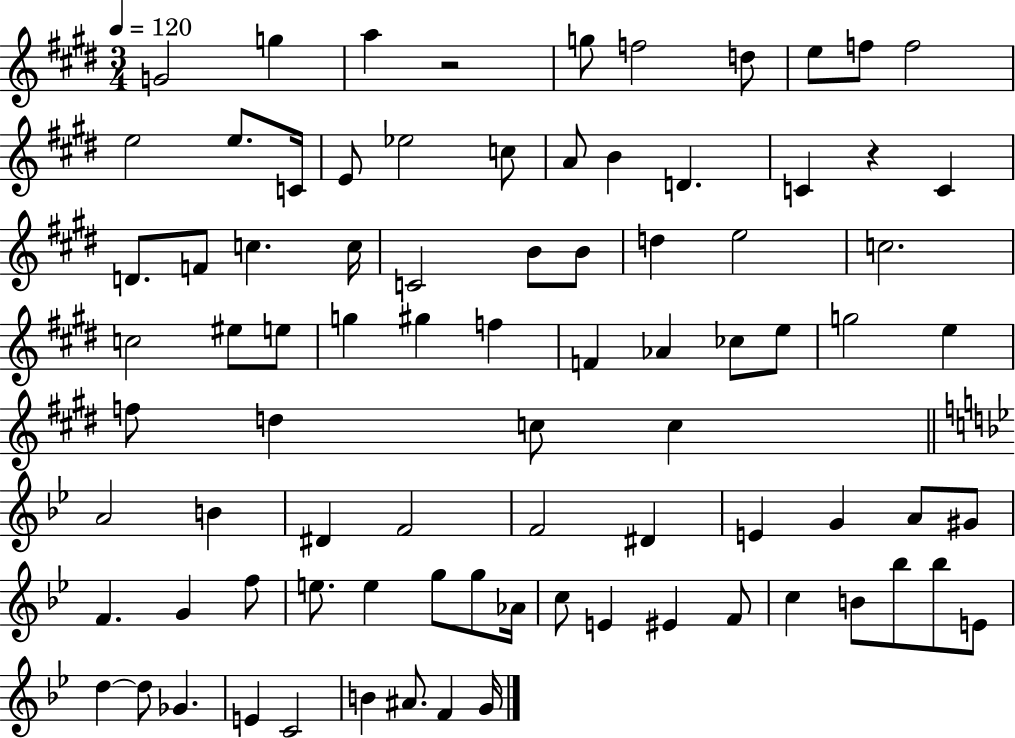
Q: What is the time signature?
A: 3/4